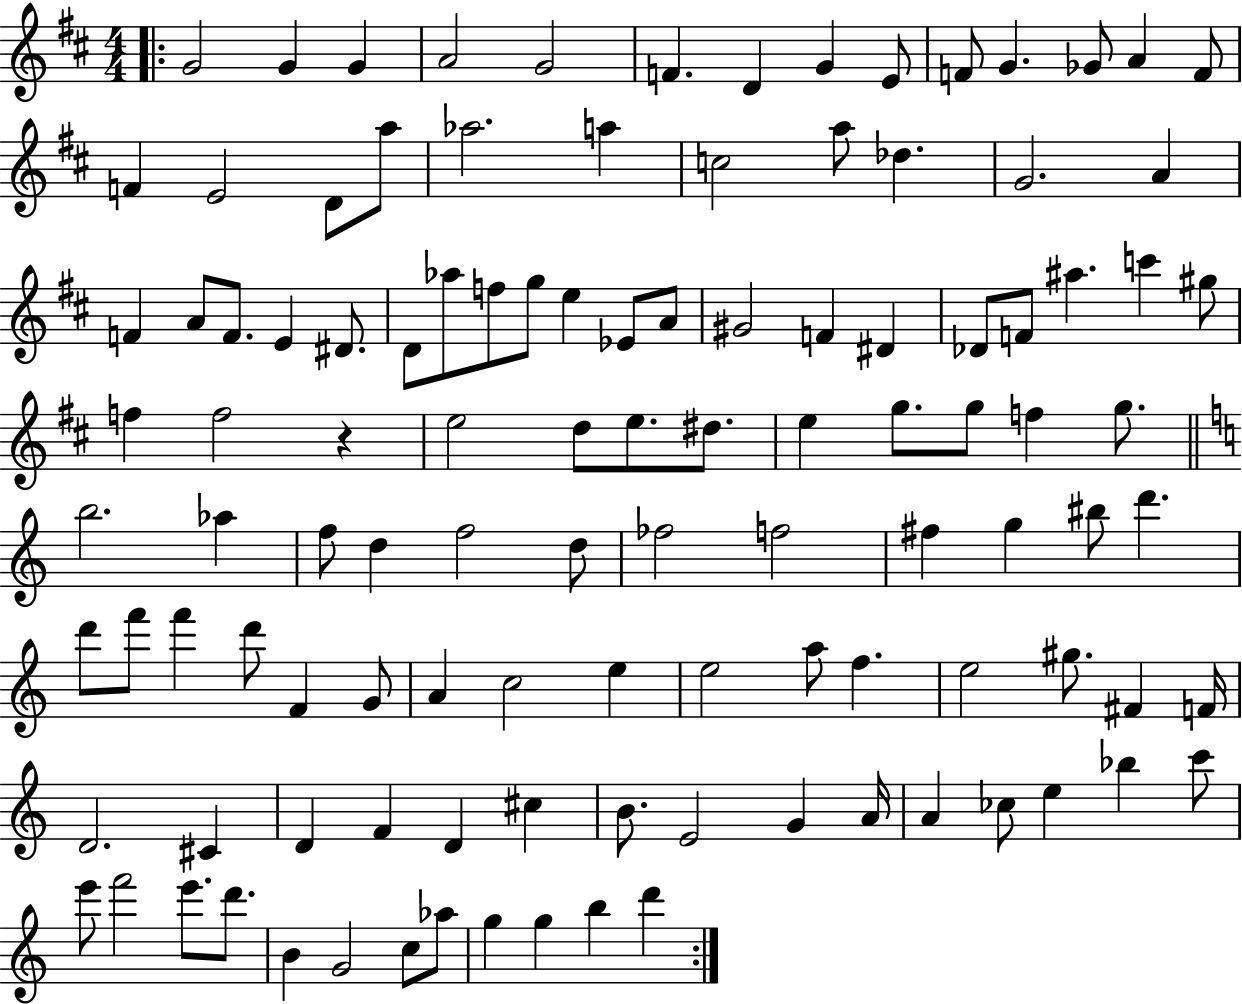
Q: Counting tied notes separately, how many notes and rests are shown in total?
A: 112